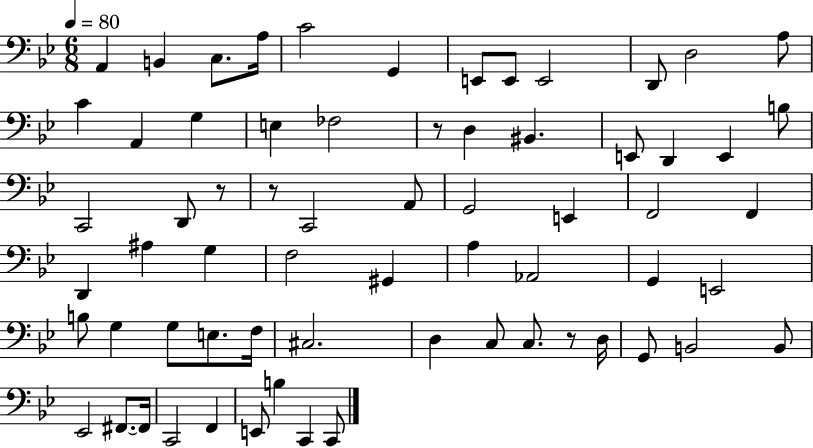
A2/q B2/q C3/e. A3/s C4/h G2/q E2/e E2/e E2/h D2/e D3/h A3/e C4/q A2/q G3/q E3/q Fb3/h R/e D3/q B#2/q. E2/e D2/q E2/q B3/e C2/h D2/e R/e R/e C2/h A2/e G2/h E2/q F2/h F2/q D2/q A#3/q G3/q F3/h G#2/q A3/q Ab2/h G2/q E2/h B3/e G3/q G3/e E3/e. F3/s C#3/h. D3/q C3/e C3/e. R/e D3/s G2/e B2/h B2/e Eb2/h F#2/e. F#2/s C2/h F2/q E2/e B3/q C2/q C2/e